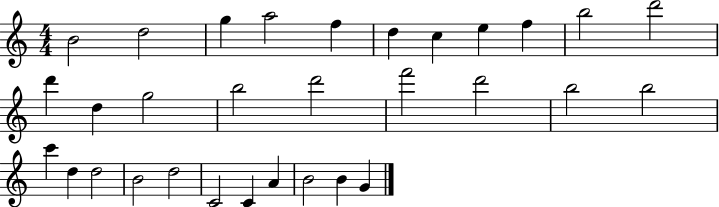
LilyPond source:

{
  \clef treble
  \numericTimeSignature
  \time 4/4
  \key c \major
  b'2 d''2 | g''4 a''2 f''4 | d''4 c''4 e''4 f''4 | b''2 d'''2 | \break d'''4 d''4 g''2 | b''2 d'''2 | f'''2 d'''2 | b''2 b''2 | \break c'''4 d''4 d''2 | b'2 d''2 | c'2 c'4 a'4 | b'2 b'4 g'4 | \break \bar "|."
}